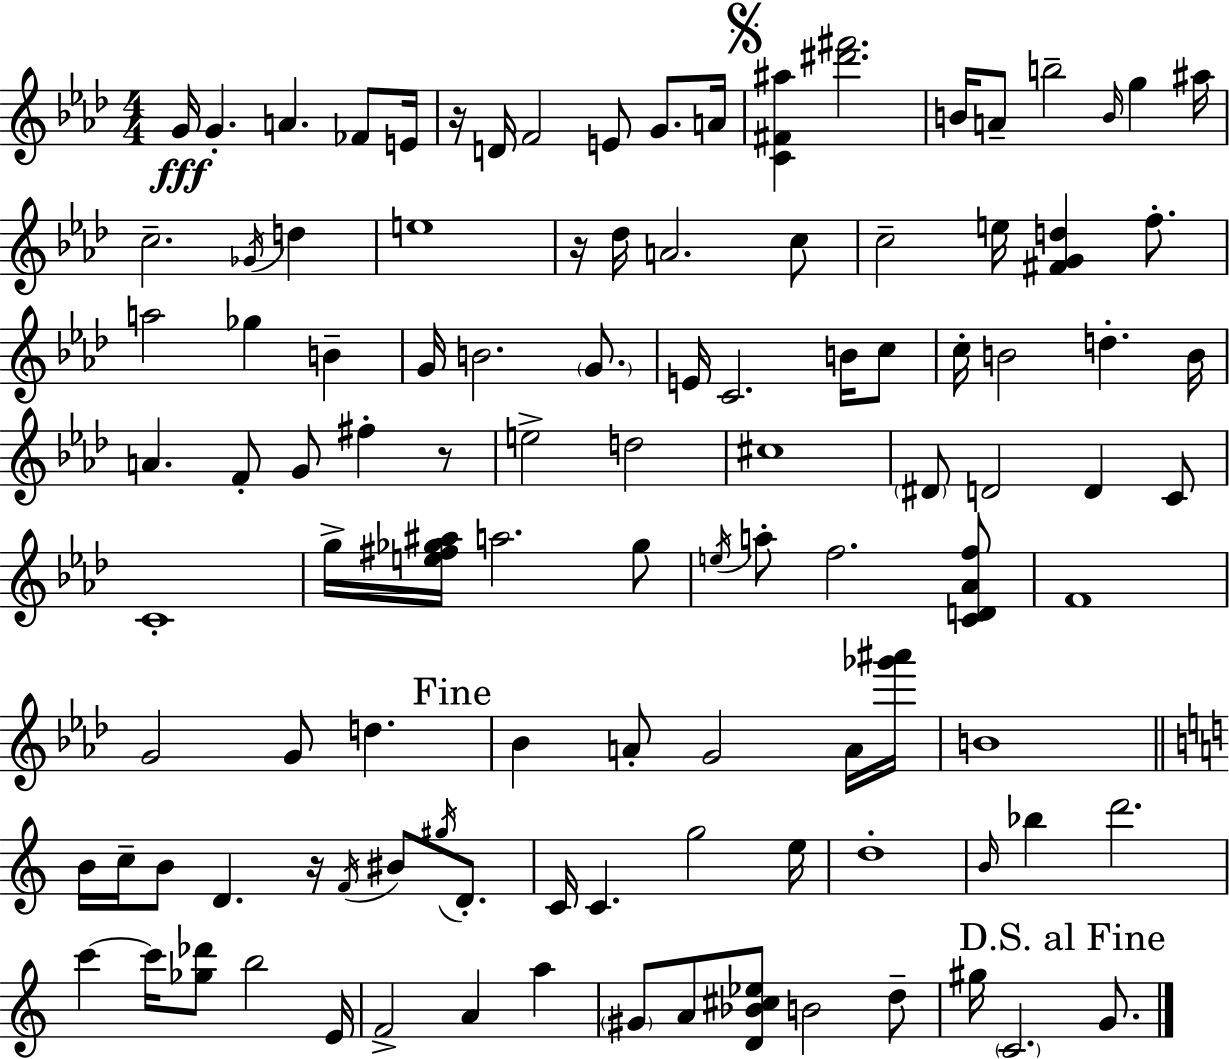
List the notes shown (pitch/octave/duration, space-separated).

G4/s G4/q. A4/q. Fb4/e E4/s R/s D4/s F4/h E4/e G4/e. A4/s [C4,F#4,A#5]/q [D#6,F#6]/h. B4/s A4/e B5/h {B4/s} G5/q A#5/s C5/h. {Gb4/s} D5/q E5/w R/s Db5/s A4/h. C5/e C5/h E5/s [F#4,G4,D5]/q F5/e. A5/h Gb5/q B4/q G4/s B4/h. G4/e. E4/s C4/h. B4/s C5/e C5/s B4/h D5/q. B4/s A4/q. F4/e G4/e F#5/q R/e E5/h D5/h C#5/w D#4/e D4/h D4/q C4/e C4/w G5/s [E5,F#5,Gb5,A#5]/s A5/h. Gb5/e {E5/s} A5/e F5/h. [C4,D4,Ab4,F5]/e F4/w G4/h G4/e D5/q. Bb4/q A4/e G4/h A4/s [Gb6,A#6]/s B4/w B4/s C5/s B4/e D4/q. R/s {F4/s} B#4/e {G#5/s} D4/e. C4/s C4/q. G5/h E5/s D5/w {B4/s} Bb5/q D6/h. C6/q C6/s [Gb5,Db6]/e B5/h E4/s F4/h A4/q A5/q G#4/e A4/e [D4,Bb4,C#5,Eb5]/e B4/h D5/e G#5/s C4/h. G4/e.